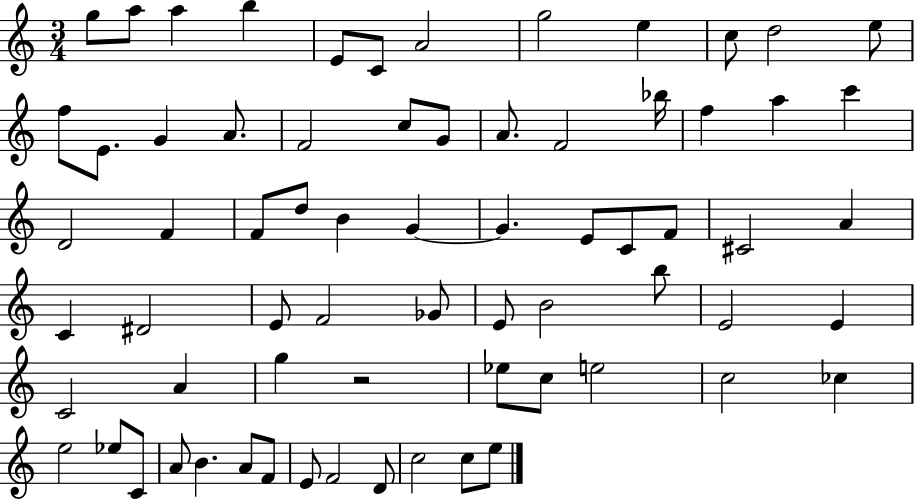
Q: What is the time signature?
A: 3/4